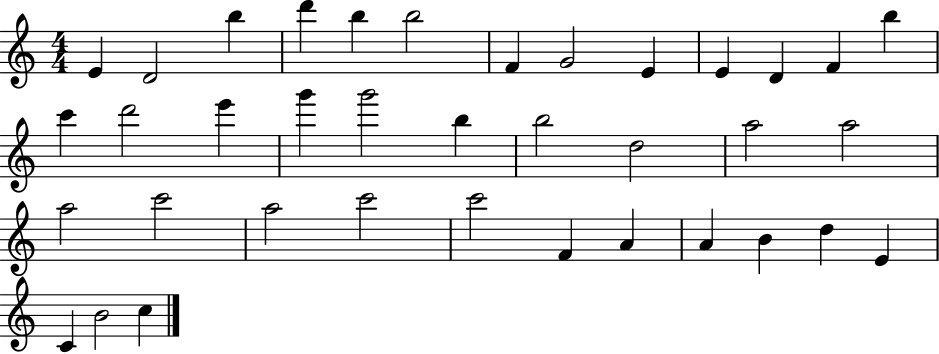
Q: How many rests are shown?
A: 0